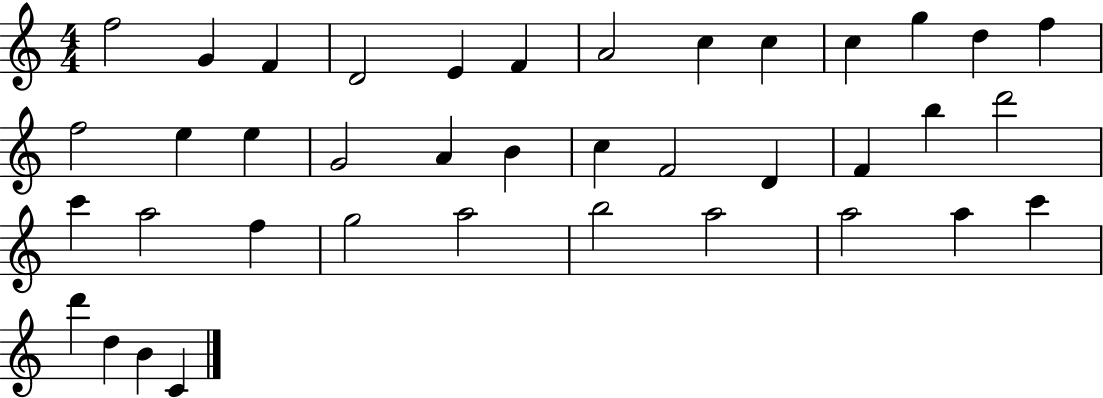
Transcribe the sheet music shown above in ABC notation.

X:1
T:
M:4/4
L:1/8
K:C
f4 G2 F2 | D4 E2 F2 | A4 c2 c2 | c2 g2 d2 f2 |
f4 e2 e2 | G4 A2 B2 | c2 F4 D2 | F2 b2 d'4 |
c'2 a4 f2 | g4 a4 | b4 a4 | a4 a2 c'2 |
d'2 d2 B2 C2 |]